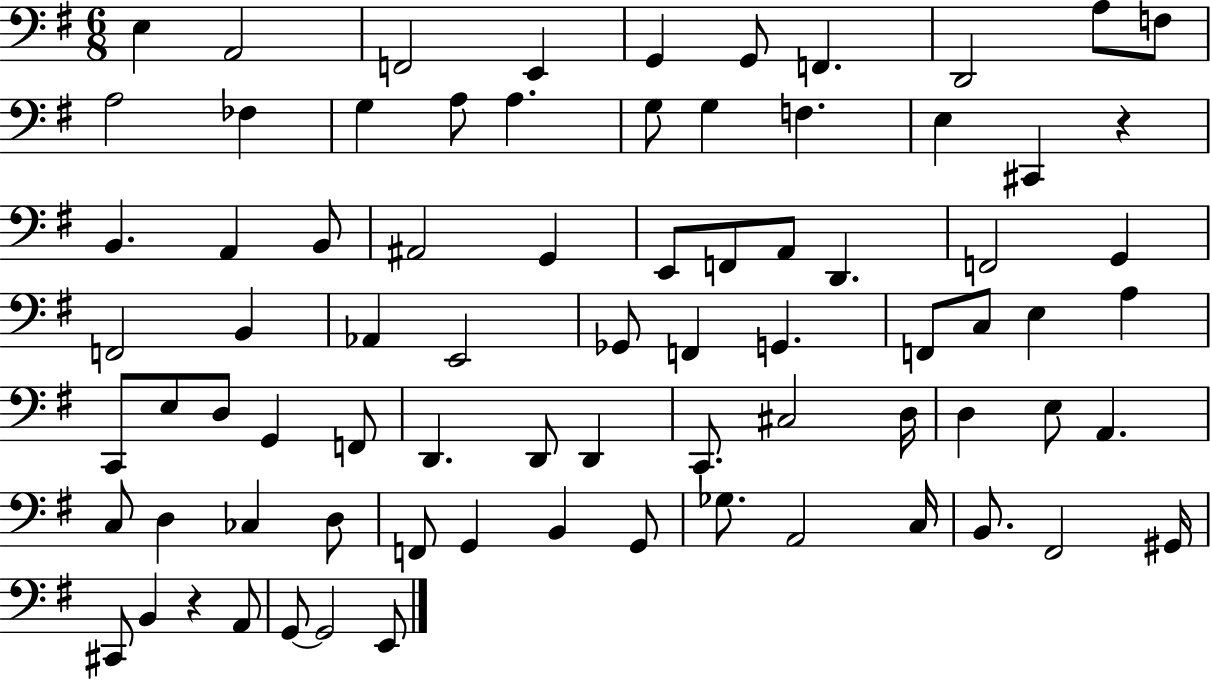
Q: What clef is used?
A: bass